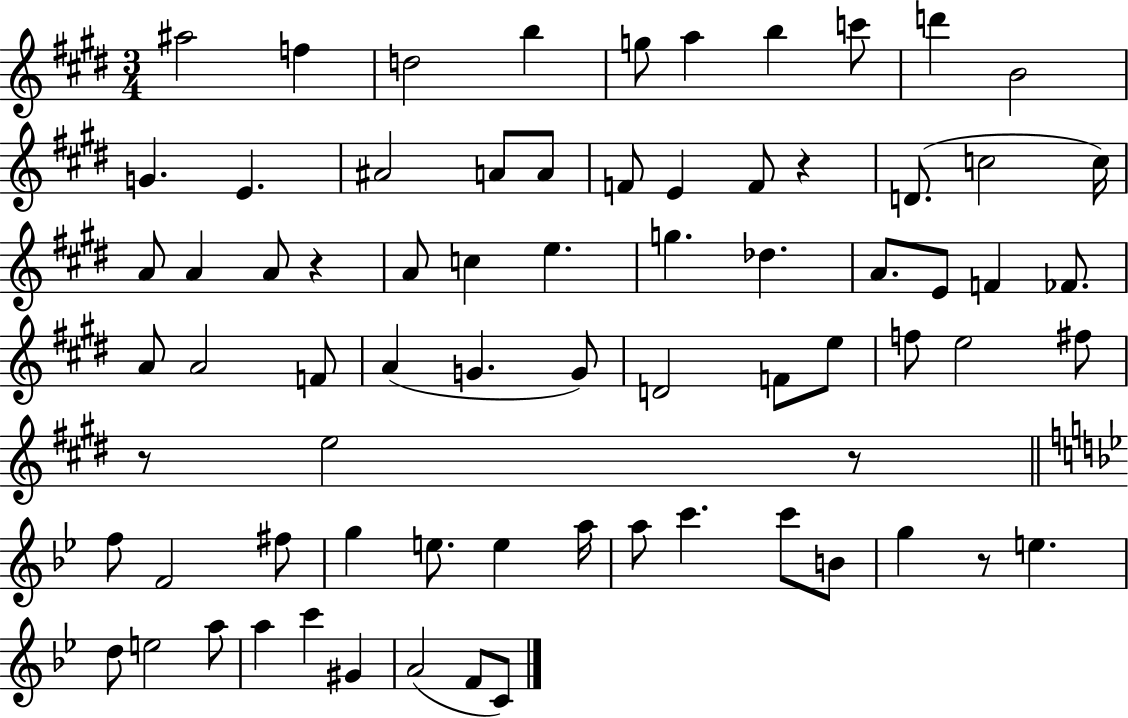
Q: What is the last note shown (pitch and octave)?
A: C4